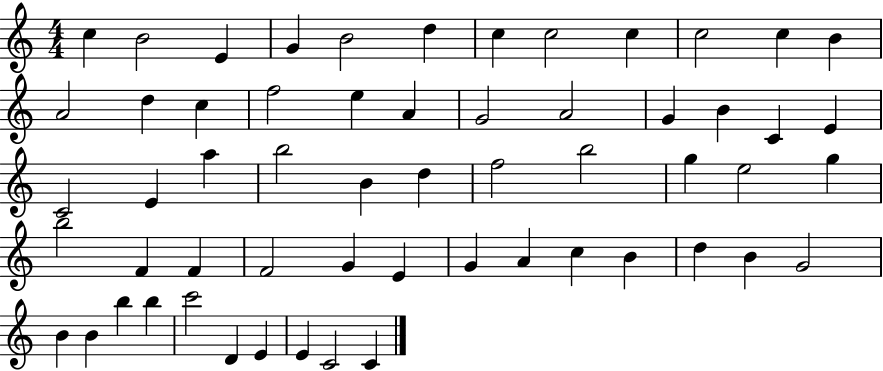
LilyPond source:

{
  \clef treble
  \numericTimeSignature
  \time 4/4
  \key c \major
  c''4 b'2 e'4 | g'4 b'2 d''4 | c''4 c''2 c''4 | c''2 c''4 b'4 | \break a'2 d''4 c''4 | f''2 e''4 a'4 | g'2 a'2 | g'4 b'4 c'4 e'4 | \break c'2 e'4 a''4 | b''2 b'4 d''4 | f''2 b''2 | g''4 e''2 g''4 | \break b''2 f'4 f'4 | f'2 g'4 e'4 | g'4 a'4 c''4 b'4 | d''4 b'4 g'2 | \break b'4 b'4 b''4 b''4 | c'''2 d'4 e'4 | e'4 c'2 c'4 | \bar "|."
}